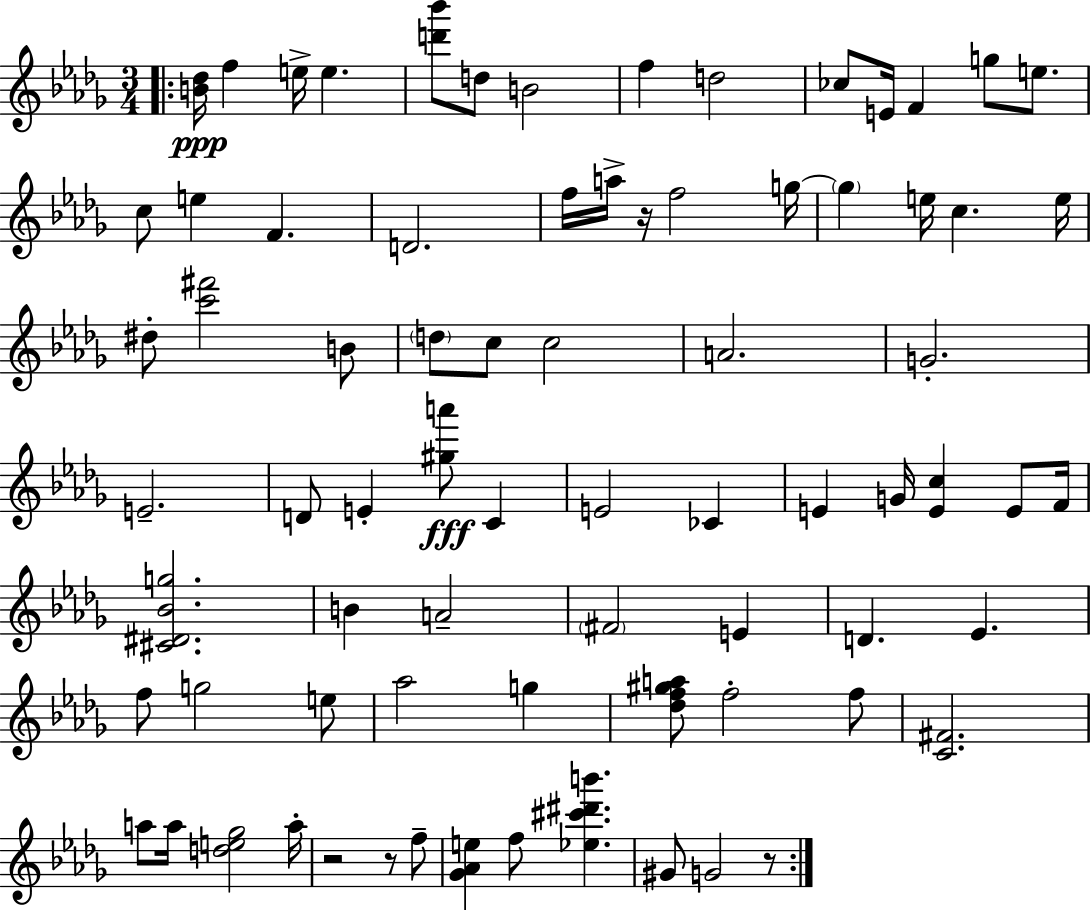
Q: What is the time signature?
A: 3/4